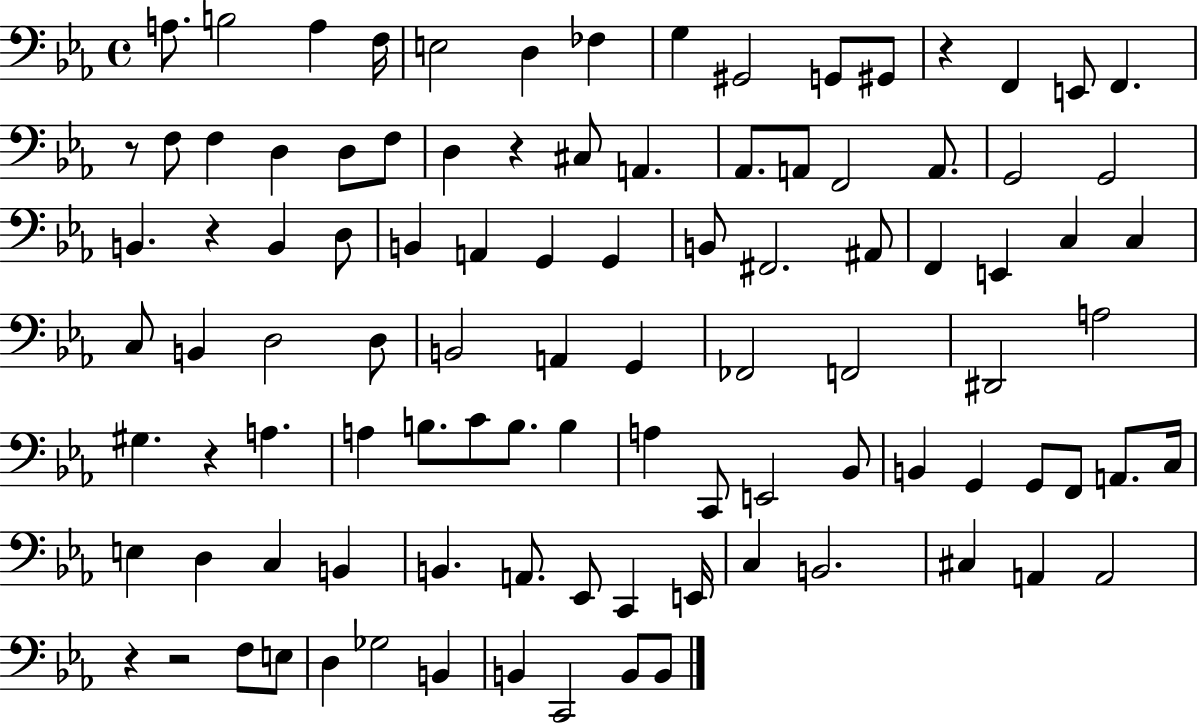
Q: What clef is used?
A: bass